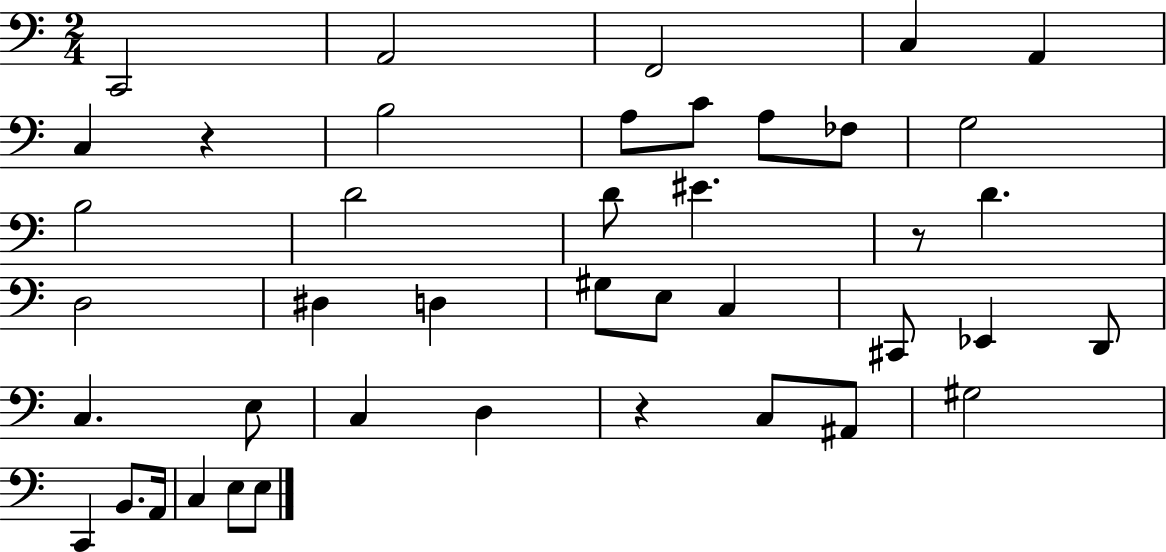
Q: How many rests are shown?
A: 3